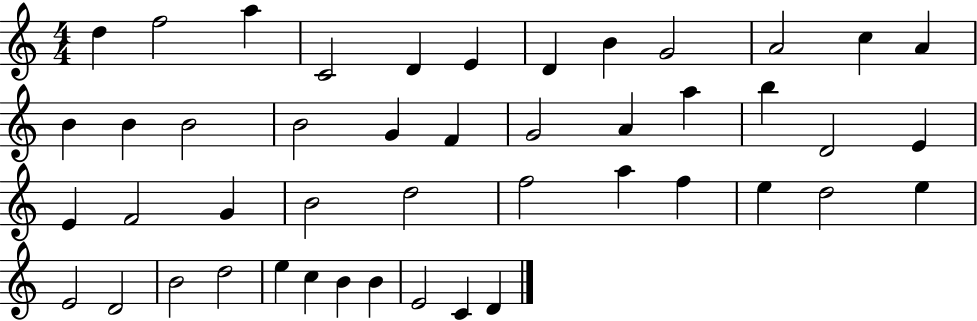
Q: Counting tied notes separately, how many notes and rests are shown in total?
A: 46